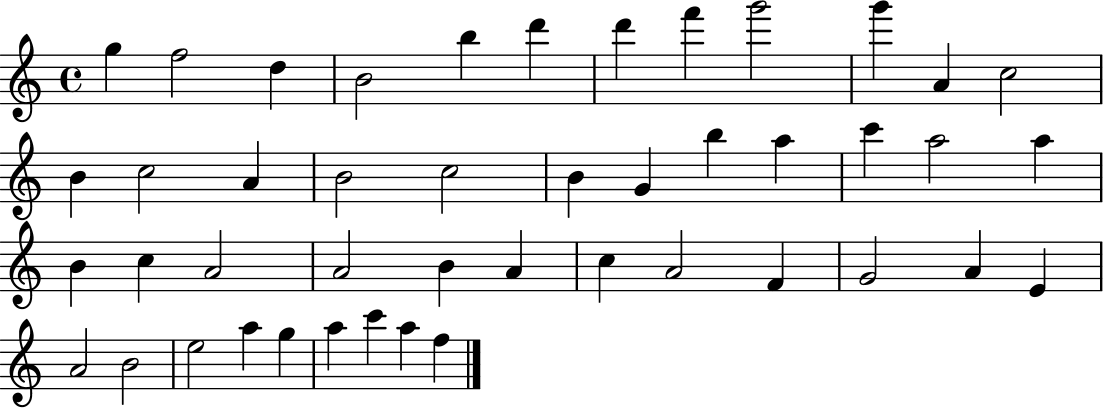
G5/q F5/h D5/q B4/h B5/q D6/q D6/q F6/q G6/h G6/q A4/q C5/h B4/q C5/h A4/q B4/h C5/h B4/q G4/q B5/q A5/q C6/q A5/h A5/q B4/q C5/q A4/h A4/h B4/q A4/q C5/q A4/h F4/q G4/h A4/q E4/q A4/h B4/h E5/h A5/q G5/q A5/q C6/q A5/q F5/q